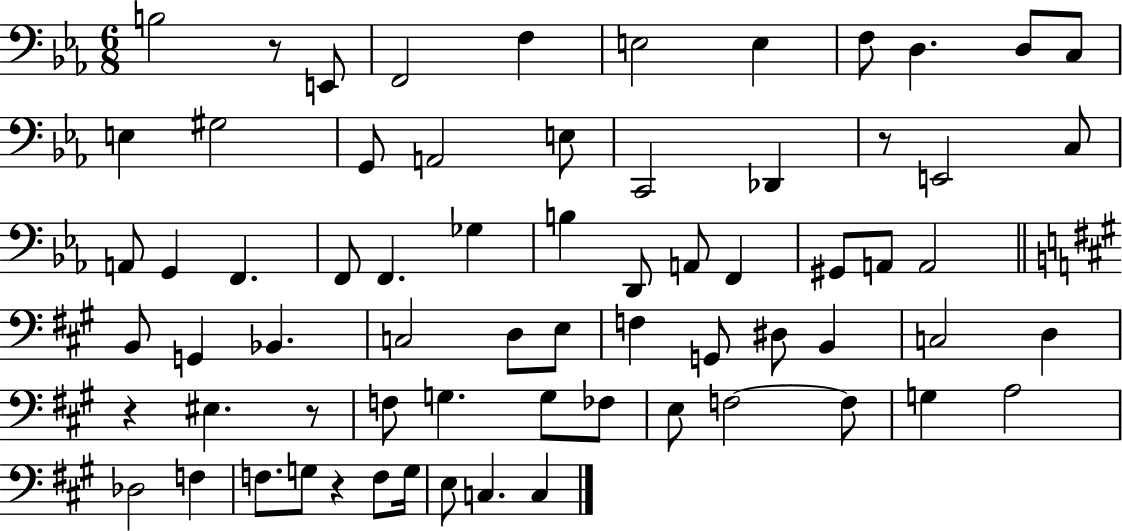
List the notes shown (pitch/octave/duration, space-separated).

B3/h R/e E2/e F2/h F3/q E3/h E3/q F3/e D3/q. D3/e C3/e E3/q G#3/h G2/e A2/h E3/e C2/h Db2/q R/e E2/h C3/e A2/e G2/q F2/q. F2/e F2/q. Gb3/q B3/q D2/e A2/e F2/q G#2/e A2/e A2/h B2/e G2/q Bb2/q. C3/h D3/e E3/e F3/q G2/e D#3/e B2/q C3/h D3/q R/q E#3/q. R/e F3/e G3/q. G3/e Fb3/e E3/e F3/h F3/e G3/q A3/h Db3/h F3/q F3/e. G3/e R/q F3/e G3/s E3/e C3/q. C3/q